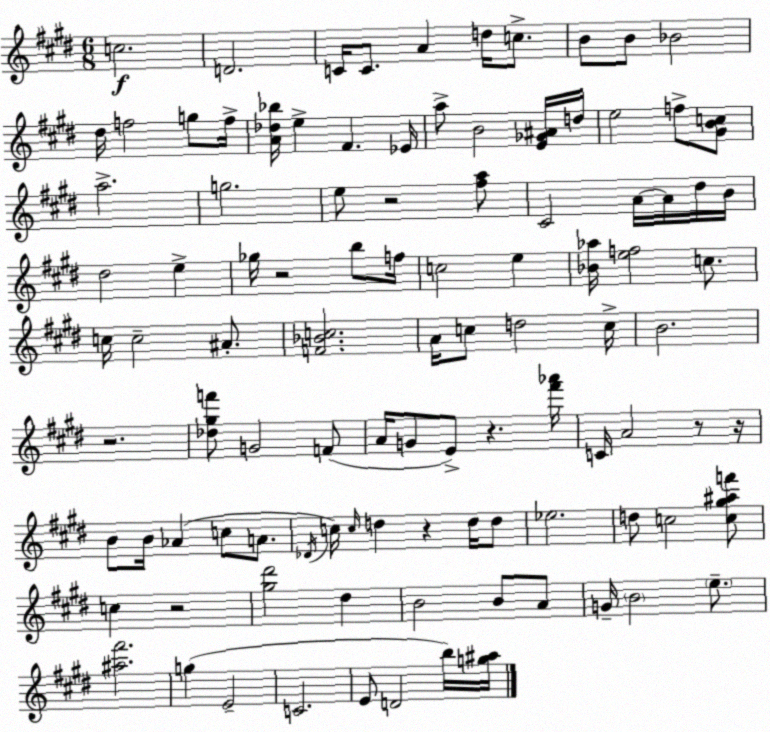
X:1
T:
M:6/8
L:1/8
K:E
!f!=c6 | =D6 | =C/2 =C3/2 A2 =d/2 !accent!=c3/2 | B B _B4 |
d/2 =f4 =g !accent!=f/2 | [A_d_b]/2 !accent!e2 F3 _E/2 | !accent!a B4 [E_G^A]/2 =d/2 | e4 !accent!=f [GB=c] |
!accent!a6 | =g6 | e z4 [fa] | C4 A/2- A/2 d/2 B/2 |
d4 !accent!e2 | _g/2 z4 b =f/2 | =c4 e2 | [_B_a]/2 [e=f]4 =c3/2 |
=c/2 !tenuto!=c4 .^A3/2 | [=F_B=c]6 | A/2 =c =d4 !accent!=c/2 | B6 |
z6 | [_dg=f'] =G4 (=F | A/2 =G !accent!E) z3 [f'_a']/2 | =C/2 A4 z z/2 |
B B/2 (_A2 =c =A3/2 | {/_D/2} =c/2) {=c/2} =d2 z2 =d/2 =d | _e6 | =d =c4 [=cg^a=f'] |
=c2 z4 | [gd']4 d2 | B4 B A | !tenuto!=G/2 B4 !tenuto!e3/2 |
[^af']6 | (=g2 !tenuto!E4 | =C6 | E =D4 b/2) [=g^a]/2 |]